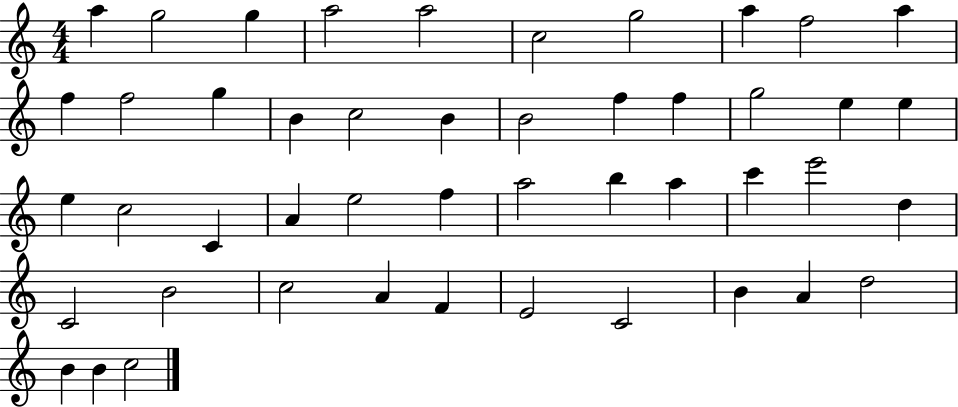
{
  \clef treble
  \numericTimeSignature
  \time 4/4
  \key c \major
  a''4 g''2 g''4 | a''2 a''2 | c''2 g''2 | a''4 f''2 a''4 | \break f''4 f''2 g''4 | b'4 c''2 b'4 | b'2 f''4 f''4 | g''2 e''4 e''4 | \break e''4 c''2 c'4 | a'4 e''2 f''4 | a''2 b''4 a''4 | c'''4 e'''2 d''4 | \break c'2 b'2 | c''2 a'4 f'4 | e'2 c'2 | b'4 a'4 d''2 | \break b'4 b'4 c''2 | \bar "|."
}